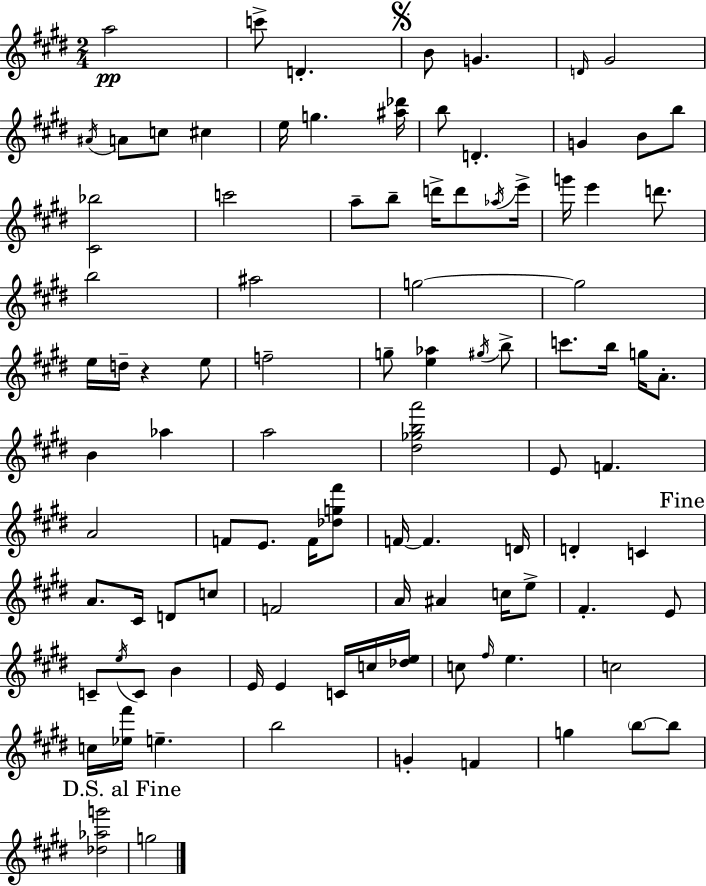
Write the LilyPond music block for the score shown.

{
  \clef treble
  \numericTimeSignature
  \time 2/4
  \key e \major
  a''2\pp | c'''8-> d'4.-. | \mark \markup { \musicglyph "scripts.segno" } b'8 g'4. | \grace { d'16 } gis'2 | \break \acciaccatura { ais'16 } a'8 c''8 cis''4 | e''16 g''4. <ais'' des'''>16 | b''8 d'4.-. | g'4 b'8 b''8 | \break <cis' bes''>2 | c'''2 | a''8-- b''8-- d'''16-> d'''8 \acciaccatura { aes''16 } e'''16-> | g'''16 e'''4 d'''8. | \break b''2 | ais''2 | g''2~ | g''2 | \break e''16 d''16-- r4 e''8 | f''2-- | g''8-- <e'' aes''>4 \acciaccatura { gis''16 } b''8-> | c'''8. b''16 g''16 a'8.-. | \break b'4 aes''4 | a''2 | <dis'' ges'' b'' a'''>2 | e'8 f'4. | \break a'2 | f'8 e'8. f'16 <des'' g'' fis'''>8 | f'16~ f'4. d'16 | d'4-. c'4 | \break \once \override Score.RehearsalMark.break-visibility = #begin-of-line-invisible \once \override Score.RehearsalMark.self-alignment-X = #RIGHT \mark "Fine" a'8. cis'16 d'8 c''8 | f'2 | a'16 ais'4 c''16 e''8-> | fis'4.-. e'8 | \break c'8-- \acciaccatura { e''16 } c'8 b'4 | e'16 e'4 c'16 c''16 <des'' e''>16 | c''8 \grace { fis''16 } e''4. | c''2 | \break c''16 <ees'' fis'''>16 e''4.-- | b''2 | g'4-. f'4 | g''4 \parenthesize b''8~ b''8 | \break <des'' aes'' g'''>2 | g''2 | \once \override Score.RehearsalMark.break-visibility = #begin-of-line-invisible \once \override Score.RehearsalMark.self-alignment-X = #RIGHT \mark "D.S. al Fine" \bar "|."
}